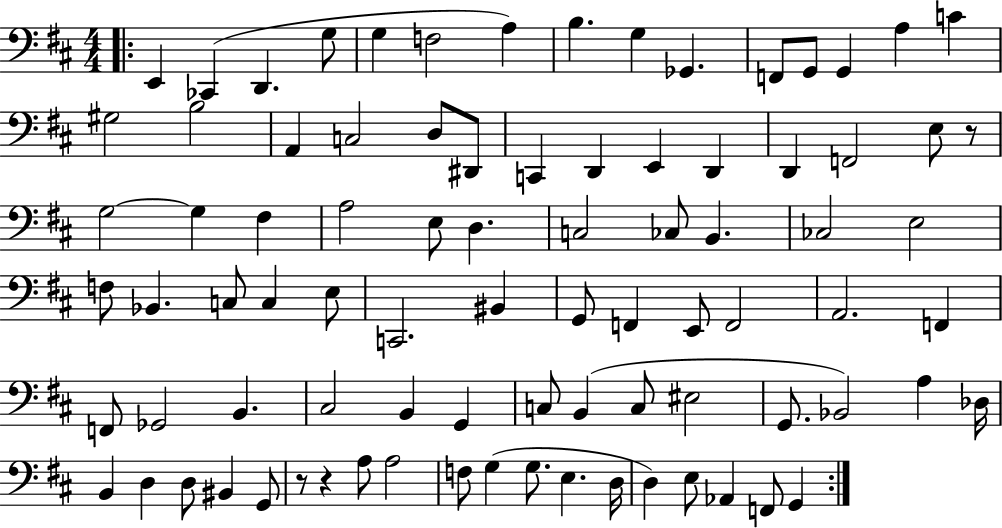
E2/q Cb2/q D2/q. G3/e G3/q F3/h A3/q B3/q. G3/q Gb2/q. F2/e G2/e G2/q A3/q C4/q G#3/h B3/h A2/q C3/h D3/e D#2/e C2/q D2/q E2/q D2/q D2/q F2/h E3/e R/e G3/h G3/q F#3/q A3/h E3/e D3/q. C3/h Cb3/e B2/q. Cb3/h E3/h F3/e Bb2/q. C3/e C3/q E3/e C2/h. B#2/q G2/e F2/q E2/e F2/h A2/h. F2/q F2/e Gb2/h B2/q. C#3/h B2/q G2/q C3/e B2/q C3/e E#3/h G2/e. Bb2/h A3/q Db3/s B2/q D3/q D3/e B#2/q G2/e R/e R/q A3/e A3/h F3/e G3/q G3/e. E3/q. D3/s D3/q E3/e Ab2/q F2/e G2/q